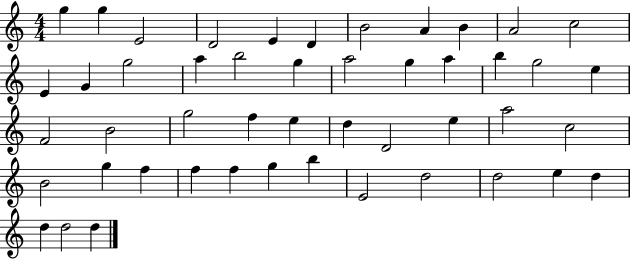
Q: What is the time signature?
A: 4/4